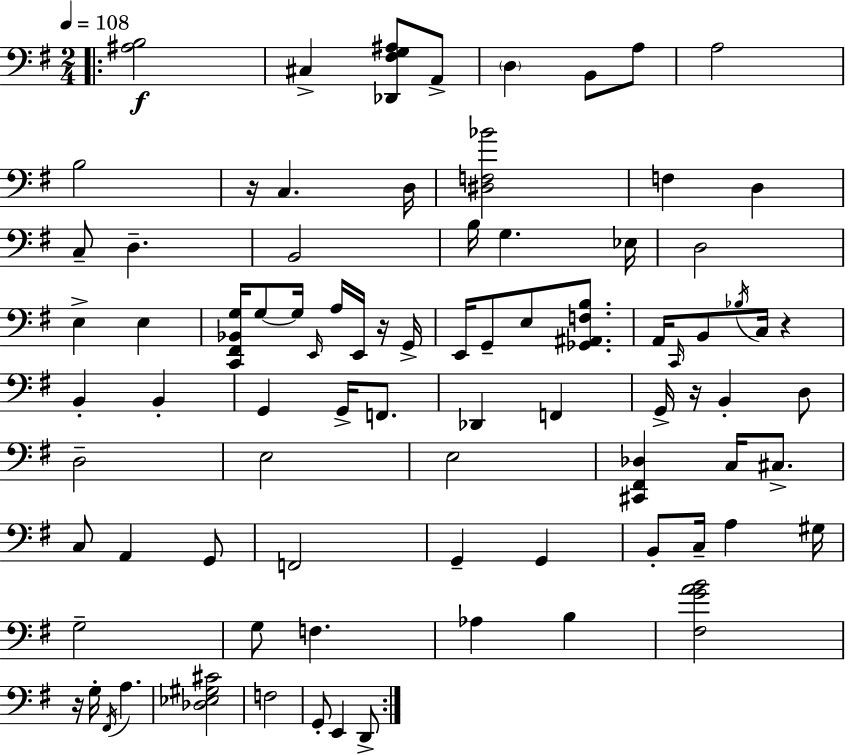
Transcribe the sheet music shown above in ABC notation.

X:1
T:
M:2/4
L:1/8
Q:1/4=108
K:G clef=bass
|: !f![^A,B,]4 | !accent!^C,2 [_D,,F,G,^A,] !accent!=A,, | D,2 B,, A, | A,4 |
B,4 | z/2 C,3 D,/2 | [^D,=F,_B]4 | =F,2 D,2 |
!tenuto!C, !tenuto!D,3 | B,,4 | B,/2 G,3 _E,/2 | D,4 |
!accent!E,2 E,2 | [C,,F,,_B,,G,]/2 G,- G,/2 {E,,/2} A,/2 E,,/2 z/2 !accent!G,,/2 | E,,/2 !tenuto!G,, E, [_G,,^A,,=F,B,]3/2 | A,,/2 {C,,/2} B,, {/_B,/2} C,/2 z2 |
.B,,2 .B,,2 | G,,2 !accent!G,,/2 =F,,3/2 | _D,,2 =F,,2 | !accent!G,,/2 z/2 .B,,2 D, |
!tenuto!D,4 | E,4 | E,4 | [^C,,F,,_D,]2 =C,/2 !accent!^C,3/2 |
C, A,,2 G,, | =F,,4 | !tenuto!G,,2 G,,2 | .B,, !tenuto!C,/2 A,2 ^G,/2 |
!tenuto!G,4 | G, =F,3 | _A,2 B,2 | [F,GAB]4 |
z/2 .G,/2 {/F,,/2} A,3 | [_D,_E,^G,^C]4 | =F,4 | .G,, E,,2 !accent!D,, :|